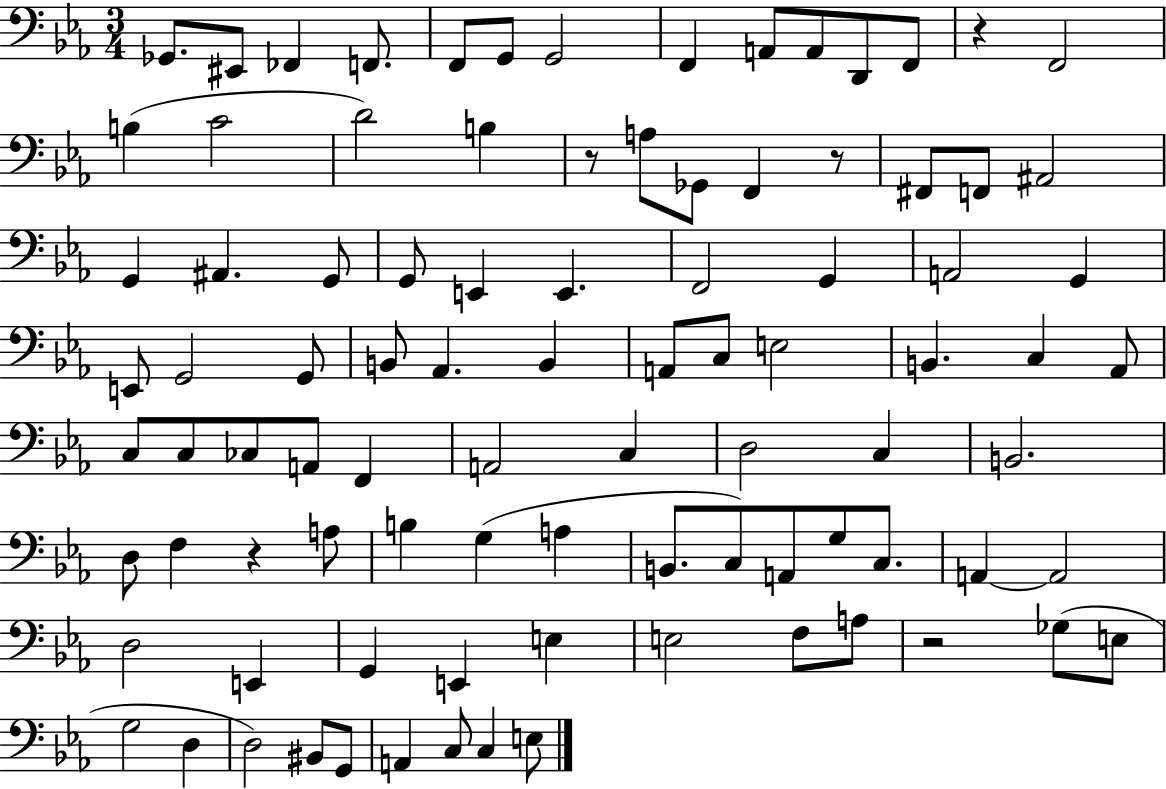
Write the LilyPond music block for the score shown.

{
  \clef bass
  \numericTimeSignature
  \time 3/4
  \key ees \major
  ges,8. eis,8 fes,4 f,8. | f,8 g,8 g,2 | f,4 a,8 a,8 d,8 f,8 | r4 f,2 | \break b4( c'2 | d'2) b4 | r8 a8 ges,8 f,4 r8 | fis,8 f,8 ais,2 | \break g,4 ais,4. g,8 | g,8 e,4 e,4. | f,2 g,4 | a,2 g,4 | \break e,8 g,2 g,8 | b,8 aes,4. b,4 | a,8 c8 e2 | b,4. c4 aes,8 | \break c8 c8 ces8 a,8 f,4 | a,2 c4 | d2 c4 | b,2. | \break d8 f4 r4 a8 | b4 g4( a4 | b,8. c8) a,8 g8 c8. | a,4~ a,2 | \break d2 e,4 | g,4 e,4 e4 | e2 f8 a8 | r2 ges8( e8 | \break g2 d4 | d2) bis,8 g,8 | a,4 c8 c4 e8 | \bar "|."
}